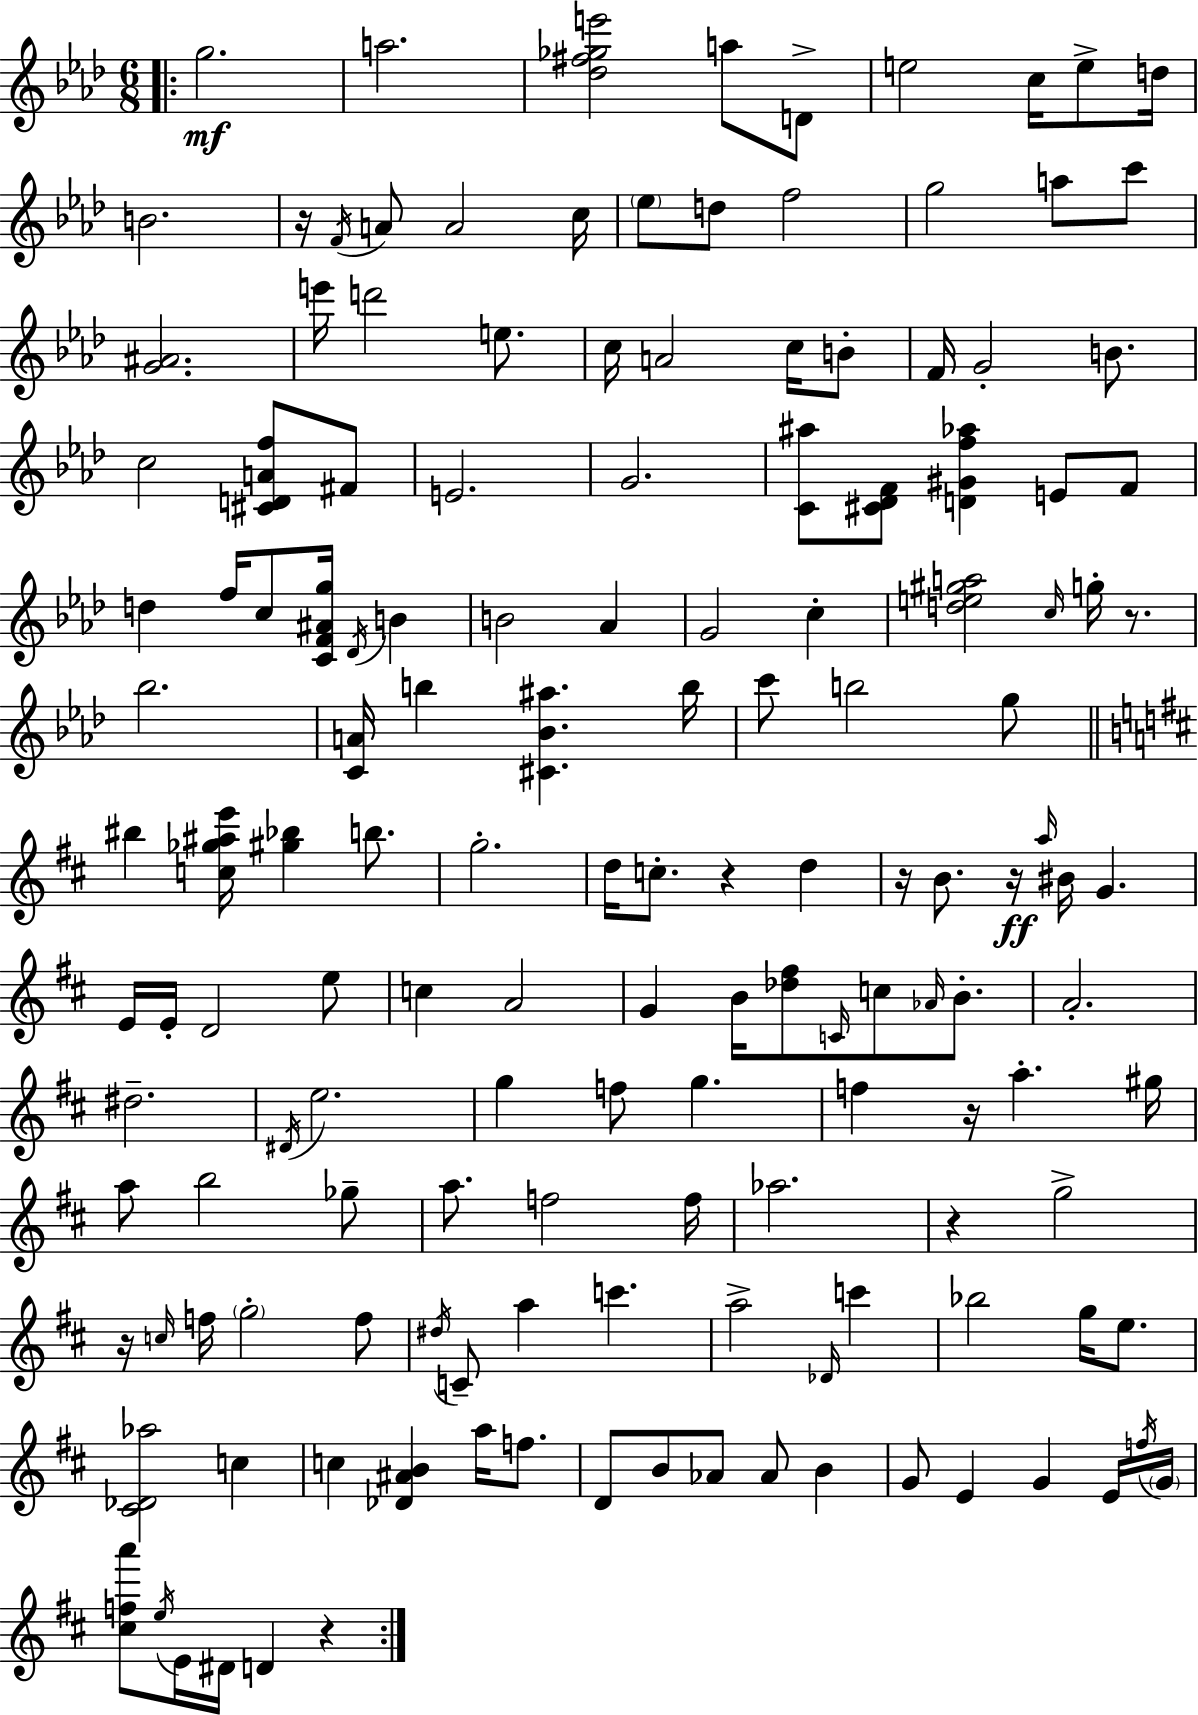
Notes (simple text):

G5/h. A5/h. [Db5,F#5,Gb5,E6]/h A5/e D4/e E5/h C5/s E5/e D5/s B4/h. R/s {F4/s} A4/e A4/h C5/s Eb5/e D5/e F5/h G5/h A5/e C6/e [G4,A#4]/h. E6/s D6/h E5/e. C5/s A4/h C5/s B4/e F4/s G4/h B4/e. C5/h [C#4,D4,A4,F5]/e F#4/e E4/h. G4/h. [C4,A#5]/e [C#4,Db4,F4]/e [D4,G#4,F5,Ab5]/q E4/e F4/e D5/q F5/s C5/e [C4,F4,A#4,G5]/s {Db4/s} B4/q B4/h Ab4/q G4/h C5/q [D5,E5,G#5,A5]/h {C5/s} G5/s R/e. Bb5/h. [C4,A4]/s B5/q [C#4,Bb4,A#5]/q. B5/s C6/e B5/h G5/e B#5/q [C5,Gb5,A#5,E6]/s [G#5,Bb5]/q B5/e. G5/h. D5/s C5/e. R/q D5/q R/s B4/e. R/s {A5/s} B#4/s G4/q. E4/s E4/s D4/h E5/e C5/q A4/h G4/q B4/s [Db5,F#5]/e {C4/s} C5/e {Ab4/s} B4/e. A4/h. D#5/h. {D#4/s} E5/h. G5/q F5/e G5/q. F5/q R/s A5/q. G#5/s A5/e B5/h Gb5/e A5/e. F5/h F5/s Ab5/h. R/q G5/h R/s {C5/s} F5/s G5/h F5/e {D#5/s} C4/e A5/q C6/q. A5/h {Db4/s} C6/q Bb5/h G5/s E5/e. [C#4,Db4,Ab5]/h C5/q C5/q [Db4,A#4,B4]/q A5/s F5/e. D4/e B4/e Ab4/e Ab4/e B4/q G4/e E4/q G4/q E4/s {F5/s} G4/s [C#5,F5,A6]/e {E5/s} E4/s D#4/s D4/q R/q